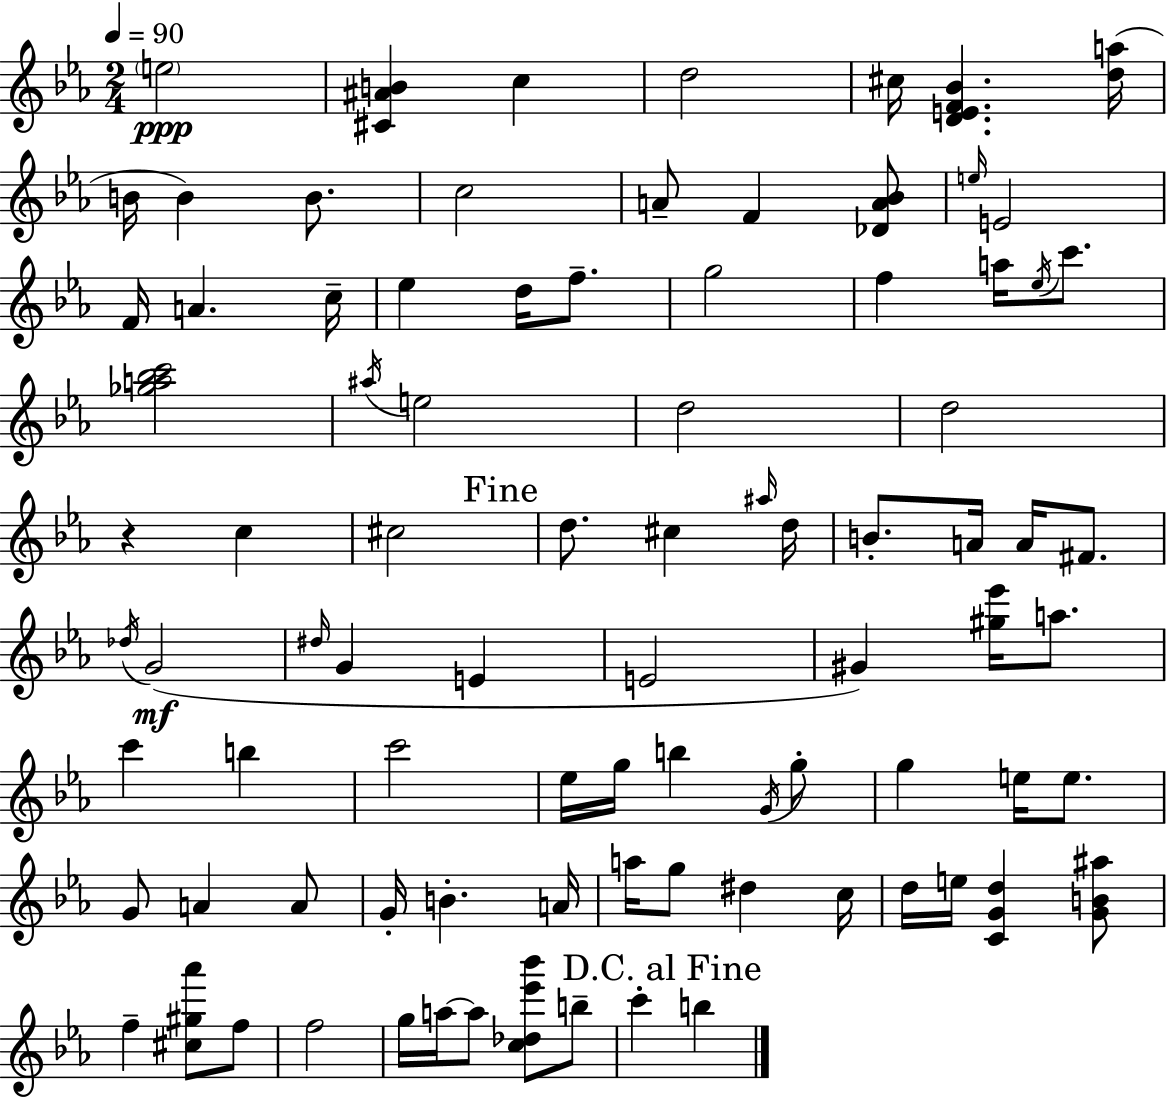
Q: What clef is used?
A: treble